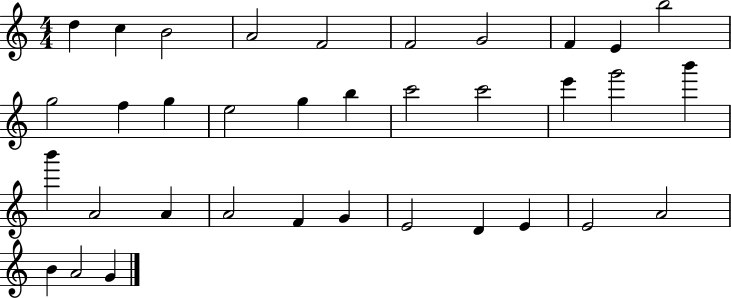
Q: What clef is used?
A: treble